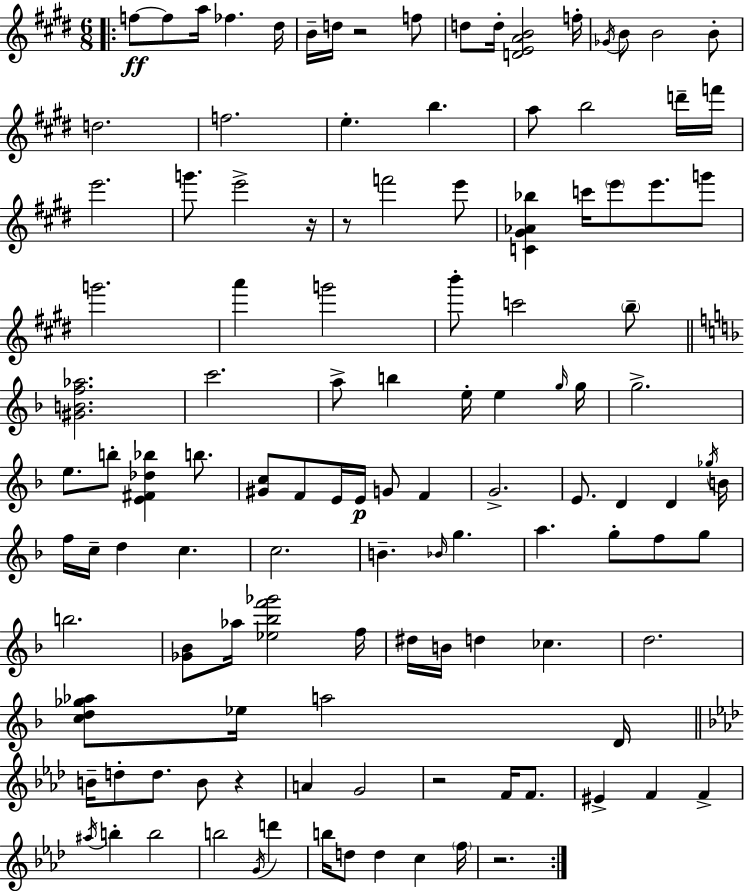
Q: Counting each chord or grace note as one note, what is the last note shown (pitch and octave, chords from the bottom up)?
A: F5